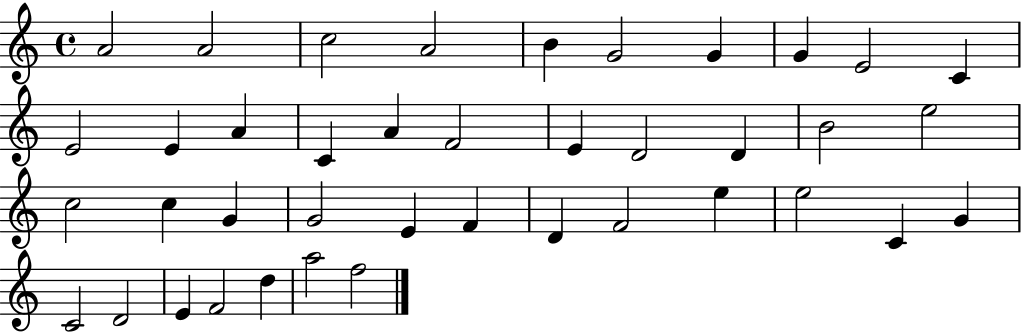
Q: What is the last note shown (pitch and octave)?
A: F5